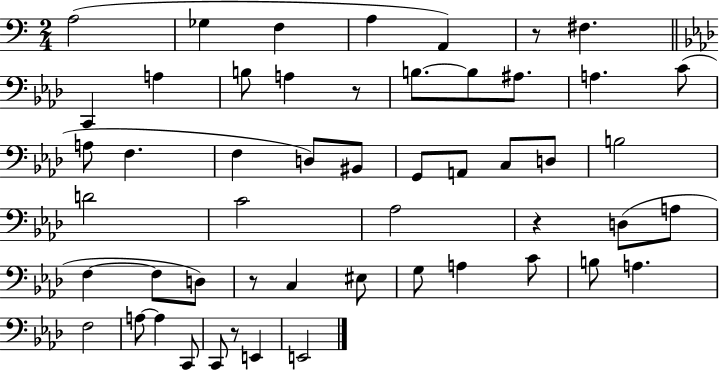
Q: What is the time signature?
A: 2/4